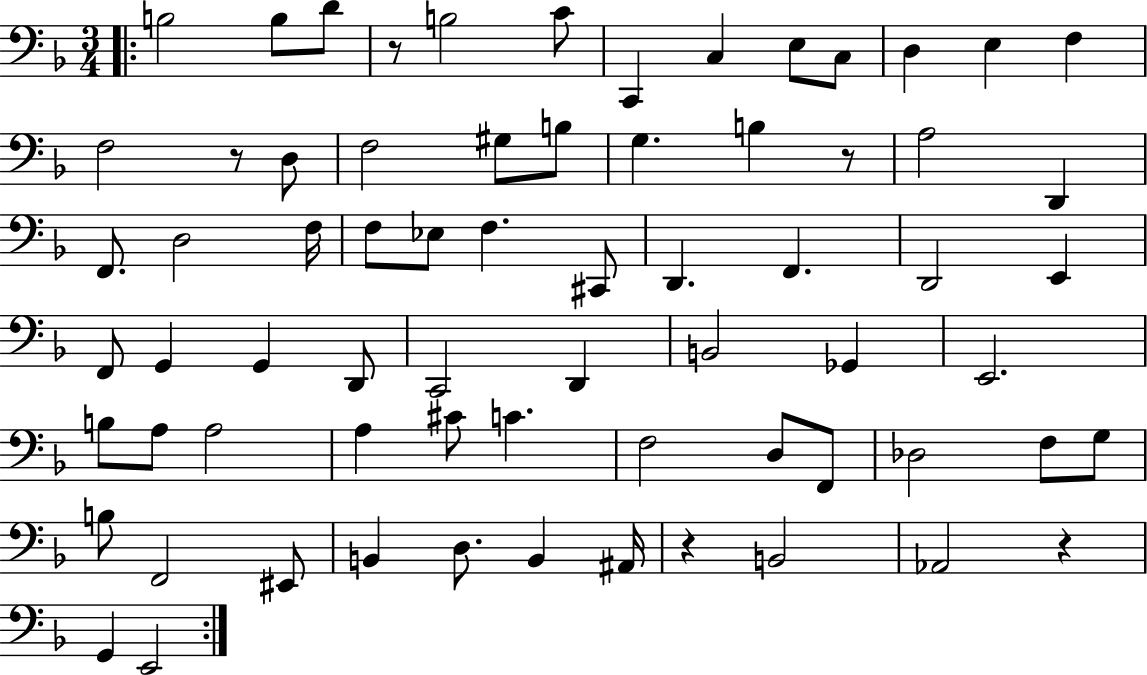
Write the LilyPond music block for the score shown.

{
  \clef bass
  \numericTimeSignature
  \time 3/4
  \key f \major
  \repeat volta 2 { \bar ".|:" b2 b8 d'8 | r8 b2 c'8 | c,4 c4 e8 c8 | d4 e4 f4 | \break f2 r8 d8 | f2 gis8 b8 | g4. b4 r8 | a2 d,4 | \break f,8. d2 f16 | f8 ees8 f4. cis,8 | d,4. f,4. | d,2 e,4 | \break f,8 g,4 g,4 d,8 | c,2 d,4 | b,2 ges,4 | e,2. | \break b8 a8 a2 | a4 cis'8 c'4. | f2 d8 f,8 | des2 f8 g8 | \break b8 f,2 eis,8 | b,4 d8. b,4 ais,16 | r4 b,2 | aes,2 r4 | \break g,4 e,2 | }
}